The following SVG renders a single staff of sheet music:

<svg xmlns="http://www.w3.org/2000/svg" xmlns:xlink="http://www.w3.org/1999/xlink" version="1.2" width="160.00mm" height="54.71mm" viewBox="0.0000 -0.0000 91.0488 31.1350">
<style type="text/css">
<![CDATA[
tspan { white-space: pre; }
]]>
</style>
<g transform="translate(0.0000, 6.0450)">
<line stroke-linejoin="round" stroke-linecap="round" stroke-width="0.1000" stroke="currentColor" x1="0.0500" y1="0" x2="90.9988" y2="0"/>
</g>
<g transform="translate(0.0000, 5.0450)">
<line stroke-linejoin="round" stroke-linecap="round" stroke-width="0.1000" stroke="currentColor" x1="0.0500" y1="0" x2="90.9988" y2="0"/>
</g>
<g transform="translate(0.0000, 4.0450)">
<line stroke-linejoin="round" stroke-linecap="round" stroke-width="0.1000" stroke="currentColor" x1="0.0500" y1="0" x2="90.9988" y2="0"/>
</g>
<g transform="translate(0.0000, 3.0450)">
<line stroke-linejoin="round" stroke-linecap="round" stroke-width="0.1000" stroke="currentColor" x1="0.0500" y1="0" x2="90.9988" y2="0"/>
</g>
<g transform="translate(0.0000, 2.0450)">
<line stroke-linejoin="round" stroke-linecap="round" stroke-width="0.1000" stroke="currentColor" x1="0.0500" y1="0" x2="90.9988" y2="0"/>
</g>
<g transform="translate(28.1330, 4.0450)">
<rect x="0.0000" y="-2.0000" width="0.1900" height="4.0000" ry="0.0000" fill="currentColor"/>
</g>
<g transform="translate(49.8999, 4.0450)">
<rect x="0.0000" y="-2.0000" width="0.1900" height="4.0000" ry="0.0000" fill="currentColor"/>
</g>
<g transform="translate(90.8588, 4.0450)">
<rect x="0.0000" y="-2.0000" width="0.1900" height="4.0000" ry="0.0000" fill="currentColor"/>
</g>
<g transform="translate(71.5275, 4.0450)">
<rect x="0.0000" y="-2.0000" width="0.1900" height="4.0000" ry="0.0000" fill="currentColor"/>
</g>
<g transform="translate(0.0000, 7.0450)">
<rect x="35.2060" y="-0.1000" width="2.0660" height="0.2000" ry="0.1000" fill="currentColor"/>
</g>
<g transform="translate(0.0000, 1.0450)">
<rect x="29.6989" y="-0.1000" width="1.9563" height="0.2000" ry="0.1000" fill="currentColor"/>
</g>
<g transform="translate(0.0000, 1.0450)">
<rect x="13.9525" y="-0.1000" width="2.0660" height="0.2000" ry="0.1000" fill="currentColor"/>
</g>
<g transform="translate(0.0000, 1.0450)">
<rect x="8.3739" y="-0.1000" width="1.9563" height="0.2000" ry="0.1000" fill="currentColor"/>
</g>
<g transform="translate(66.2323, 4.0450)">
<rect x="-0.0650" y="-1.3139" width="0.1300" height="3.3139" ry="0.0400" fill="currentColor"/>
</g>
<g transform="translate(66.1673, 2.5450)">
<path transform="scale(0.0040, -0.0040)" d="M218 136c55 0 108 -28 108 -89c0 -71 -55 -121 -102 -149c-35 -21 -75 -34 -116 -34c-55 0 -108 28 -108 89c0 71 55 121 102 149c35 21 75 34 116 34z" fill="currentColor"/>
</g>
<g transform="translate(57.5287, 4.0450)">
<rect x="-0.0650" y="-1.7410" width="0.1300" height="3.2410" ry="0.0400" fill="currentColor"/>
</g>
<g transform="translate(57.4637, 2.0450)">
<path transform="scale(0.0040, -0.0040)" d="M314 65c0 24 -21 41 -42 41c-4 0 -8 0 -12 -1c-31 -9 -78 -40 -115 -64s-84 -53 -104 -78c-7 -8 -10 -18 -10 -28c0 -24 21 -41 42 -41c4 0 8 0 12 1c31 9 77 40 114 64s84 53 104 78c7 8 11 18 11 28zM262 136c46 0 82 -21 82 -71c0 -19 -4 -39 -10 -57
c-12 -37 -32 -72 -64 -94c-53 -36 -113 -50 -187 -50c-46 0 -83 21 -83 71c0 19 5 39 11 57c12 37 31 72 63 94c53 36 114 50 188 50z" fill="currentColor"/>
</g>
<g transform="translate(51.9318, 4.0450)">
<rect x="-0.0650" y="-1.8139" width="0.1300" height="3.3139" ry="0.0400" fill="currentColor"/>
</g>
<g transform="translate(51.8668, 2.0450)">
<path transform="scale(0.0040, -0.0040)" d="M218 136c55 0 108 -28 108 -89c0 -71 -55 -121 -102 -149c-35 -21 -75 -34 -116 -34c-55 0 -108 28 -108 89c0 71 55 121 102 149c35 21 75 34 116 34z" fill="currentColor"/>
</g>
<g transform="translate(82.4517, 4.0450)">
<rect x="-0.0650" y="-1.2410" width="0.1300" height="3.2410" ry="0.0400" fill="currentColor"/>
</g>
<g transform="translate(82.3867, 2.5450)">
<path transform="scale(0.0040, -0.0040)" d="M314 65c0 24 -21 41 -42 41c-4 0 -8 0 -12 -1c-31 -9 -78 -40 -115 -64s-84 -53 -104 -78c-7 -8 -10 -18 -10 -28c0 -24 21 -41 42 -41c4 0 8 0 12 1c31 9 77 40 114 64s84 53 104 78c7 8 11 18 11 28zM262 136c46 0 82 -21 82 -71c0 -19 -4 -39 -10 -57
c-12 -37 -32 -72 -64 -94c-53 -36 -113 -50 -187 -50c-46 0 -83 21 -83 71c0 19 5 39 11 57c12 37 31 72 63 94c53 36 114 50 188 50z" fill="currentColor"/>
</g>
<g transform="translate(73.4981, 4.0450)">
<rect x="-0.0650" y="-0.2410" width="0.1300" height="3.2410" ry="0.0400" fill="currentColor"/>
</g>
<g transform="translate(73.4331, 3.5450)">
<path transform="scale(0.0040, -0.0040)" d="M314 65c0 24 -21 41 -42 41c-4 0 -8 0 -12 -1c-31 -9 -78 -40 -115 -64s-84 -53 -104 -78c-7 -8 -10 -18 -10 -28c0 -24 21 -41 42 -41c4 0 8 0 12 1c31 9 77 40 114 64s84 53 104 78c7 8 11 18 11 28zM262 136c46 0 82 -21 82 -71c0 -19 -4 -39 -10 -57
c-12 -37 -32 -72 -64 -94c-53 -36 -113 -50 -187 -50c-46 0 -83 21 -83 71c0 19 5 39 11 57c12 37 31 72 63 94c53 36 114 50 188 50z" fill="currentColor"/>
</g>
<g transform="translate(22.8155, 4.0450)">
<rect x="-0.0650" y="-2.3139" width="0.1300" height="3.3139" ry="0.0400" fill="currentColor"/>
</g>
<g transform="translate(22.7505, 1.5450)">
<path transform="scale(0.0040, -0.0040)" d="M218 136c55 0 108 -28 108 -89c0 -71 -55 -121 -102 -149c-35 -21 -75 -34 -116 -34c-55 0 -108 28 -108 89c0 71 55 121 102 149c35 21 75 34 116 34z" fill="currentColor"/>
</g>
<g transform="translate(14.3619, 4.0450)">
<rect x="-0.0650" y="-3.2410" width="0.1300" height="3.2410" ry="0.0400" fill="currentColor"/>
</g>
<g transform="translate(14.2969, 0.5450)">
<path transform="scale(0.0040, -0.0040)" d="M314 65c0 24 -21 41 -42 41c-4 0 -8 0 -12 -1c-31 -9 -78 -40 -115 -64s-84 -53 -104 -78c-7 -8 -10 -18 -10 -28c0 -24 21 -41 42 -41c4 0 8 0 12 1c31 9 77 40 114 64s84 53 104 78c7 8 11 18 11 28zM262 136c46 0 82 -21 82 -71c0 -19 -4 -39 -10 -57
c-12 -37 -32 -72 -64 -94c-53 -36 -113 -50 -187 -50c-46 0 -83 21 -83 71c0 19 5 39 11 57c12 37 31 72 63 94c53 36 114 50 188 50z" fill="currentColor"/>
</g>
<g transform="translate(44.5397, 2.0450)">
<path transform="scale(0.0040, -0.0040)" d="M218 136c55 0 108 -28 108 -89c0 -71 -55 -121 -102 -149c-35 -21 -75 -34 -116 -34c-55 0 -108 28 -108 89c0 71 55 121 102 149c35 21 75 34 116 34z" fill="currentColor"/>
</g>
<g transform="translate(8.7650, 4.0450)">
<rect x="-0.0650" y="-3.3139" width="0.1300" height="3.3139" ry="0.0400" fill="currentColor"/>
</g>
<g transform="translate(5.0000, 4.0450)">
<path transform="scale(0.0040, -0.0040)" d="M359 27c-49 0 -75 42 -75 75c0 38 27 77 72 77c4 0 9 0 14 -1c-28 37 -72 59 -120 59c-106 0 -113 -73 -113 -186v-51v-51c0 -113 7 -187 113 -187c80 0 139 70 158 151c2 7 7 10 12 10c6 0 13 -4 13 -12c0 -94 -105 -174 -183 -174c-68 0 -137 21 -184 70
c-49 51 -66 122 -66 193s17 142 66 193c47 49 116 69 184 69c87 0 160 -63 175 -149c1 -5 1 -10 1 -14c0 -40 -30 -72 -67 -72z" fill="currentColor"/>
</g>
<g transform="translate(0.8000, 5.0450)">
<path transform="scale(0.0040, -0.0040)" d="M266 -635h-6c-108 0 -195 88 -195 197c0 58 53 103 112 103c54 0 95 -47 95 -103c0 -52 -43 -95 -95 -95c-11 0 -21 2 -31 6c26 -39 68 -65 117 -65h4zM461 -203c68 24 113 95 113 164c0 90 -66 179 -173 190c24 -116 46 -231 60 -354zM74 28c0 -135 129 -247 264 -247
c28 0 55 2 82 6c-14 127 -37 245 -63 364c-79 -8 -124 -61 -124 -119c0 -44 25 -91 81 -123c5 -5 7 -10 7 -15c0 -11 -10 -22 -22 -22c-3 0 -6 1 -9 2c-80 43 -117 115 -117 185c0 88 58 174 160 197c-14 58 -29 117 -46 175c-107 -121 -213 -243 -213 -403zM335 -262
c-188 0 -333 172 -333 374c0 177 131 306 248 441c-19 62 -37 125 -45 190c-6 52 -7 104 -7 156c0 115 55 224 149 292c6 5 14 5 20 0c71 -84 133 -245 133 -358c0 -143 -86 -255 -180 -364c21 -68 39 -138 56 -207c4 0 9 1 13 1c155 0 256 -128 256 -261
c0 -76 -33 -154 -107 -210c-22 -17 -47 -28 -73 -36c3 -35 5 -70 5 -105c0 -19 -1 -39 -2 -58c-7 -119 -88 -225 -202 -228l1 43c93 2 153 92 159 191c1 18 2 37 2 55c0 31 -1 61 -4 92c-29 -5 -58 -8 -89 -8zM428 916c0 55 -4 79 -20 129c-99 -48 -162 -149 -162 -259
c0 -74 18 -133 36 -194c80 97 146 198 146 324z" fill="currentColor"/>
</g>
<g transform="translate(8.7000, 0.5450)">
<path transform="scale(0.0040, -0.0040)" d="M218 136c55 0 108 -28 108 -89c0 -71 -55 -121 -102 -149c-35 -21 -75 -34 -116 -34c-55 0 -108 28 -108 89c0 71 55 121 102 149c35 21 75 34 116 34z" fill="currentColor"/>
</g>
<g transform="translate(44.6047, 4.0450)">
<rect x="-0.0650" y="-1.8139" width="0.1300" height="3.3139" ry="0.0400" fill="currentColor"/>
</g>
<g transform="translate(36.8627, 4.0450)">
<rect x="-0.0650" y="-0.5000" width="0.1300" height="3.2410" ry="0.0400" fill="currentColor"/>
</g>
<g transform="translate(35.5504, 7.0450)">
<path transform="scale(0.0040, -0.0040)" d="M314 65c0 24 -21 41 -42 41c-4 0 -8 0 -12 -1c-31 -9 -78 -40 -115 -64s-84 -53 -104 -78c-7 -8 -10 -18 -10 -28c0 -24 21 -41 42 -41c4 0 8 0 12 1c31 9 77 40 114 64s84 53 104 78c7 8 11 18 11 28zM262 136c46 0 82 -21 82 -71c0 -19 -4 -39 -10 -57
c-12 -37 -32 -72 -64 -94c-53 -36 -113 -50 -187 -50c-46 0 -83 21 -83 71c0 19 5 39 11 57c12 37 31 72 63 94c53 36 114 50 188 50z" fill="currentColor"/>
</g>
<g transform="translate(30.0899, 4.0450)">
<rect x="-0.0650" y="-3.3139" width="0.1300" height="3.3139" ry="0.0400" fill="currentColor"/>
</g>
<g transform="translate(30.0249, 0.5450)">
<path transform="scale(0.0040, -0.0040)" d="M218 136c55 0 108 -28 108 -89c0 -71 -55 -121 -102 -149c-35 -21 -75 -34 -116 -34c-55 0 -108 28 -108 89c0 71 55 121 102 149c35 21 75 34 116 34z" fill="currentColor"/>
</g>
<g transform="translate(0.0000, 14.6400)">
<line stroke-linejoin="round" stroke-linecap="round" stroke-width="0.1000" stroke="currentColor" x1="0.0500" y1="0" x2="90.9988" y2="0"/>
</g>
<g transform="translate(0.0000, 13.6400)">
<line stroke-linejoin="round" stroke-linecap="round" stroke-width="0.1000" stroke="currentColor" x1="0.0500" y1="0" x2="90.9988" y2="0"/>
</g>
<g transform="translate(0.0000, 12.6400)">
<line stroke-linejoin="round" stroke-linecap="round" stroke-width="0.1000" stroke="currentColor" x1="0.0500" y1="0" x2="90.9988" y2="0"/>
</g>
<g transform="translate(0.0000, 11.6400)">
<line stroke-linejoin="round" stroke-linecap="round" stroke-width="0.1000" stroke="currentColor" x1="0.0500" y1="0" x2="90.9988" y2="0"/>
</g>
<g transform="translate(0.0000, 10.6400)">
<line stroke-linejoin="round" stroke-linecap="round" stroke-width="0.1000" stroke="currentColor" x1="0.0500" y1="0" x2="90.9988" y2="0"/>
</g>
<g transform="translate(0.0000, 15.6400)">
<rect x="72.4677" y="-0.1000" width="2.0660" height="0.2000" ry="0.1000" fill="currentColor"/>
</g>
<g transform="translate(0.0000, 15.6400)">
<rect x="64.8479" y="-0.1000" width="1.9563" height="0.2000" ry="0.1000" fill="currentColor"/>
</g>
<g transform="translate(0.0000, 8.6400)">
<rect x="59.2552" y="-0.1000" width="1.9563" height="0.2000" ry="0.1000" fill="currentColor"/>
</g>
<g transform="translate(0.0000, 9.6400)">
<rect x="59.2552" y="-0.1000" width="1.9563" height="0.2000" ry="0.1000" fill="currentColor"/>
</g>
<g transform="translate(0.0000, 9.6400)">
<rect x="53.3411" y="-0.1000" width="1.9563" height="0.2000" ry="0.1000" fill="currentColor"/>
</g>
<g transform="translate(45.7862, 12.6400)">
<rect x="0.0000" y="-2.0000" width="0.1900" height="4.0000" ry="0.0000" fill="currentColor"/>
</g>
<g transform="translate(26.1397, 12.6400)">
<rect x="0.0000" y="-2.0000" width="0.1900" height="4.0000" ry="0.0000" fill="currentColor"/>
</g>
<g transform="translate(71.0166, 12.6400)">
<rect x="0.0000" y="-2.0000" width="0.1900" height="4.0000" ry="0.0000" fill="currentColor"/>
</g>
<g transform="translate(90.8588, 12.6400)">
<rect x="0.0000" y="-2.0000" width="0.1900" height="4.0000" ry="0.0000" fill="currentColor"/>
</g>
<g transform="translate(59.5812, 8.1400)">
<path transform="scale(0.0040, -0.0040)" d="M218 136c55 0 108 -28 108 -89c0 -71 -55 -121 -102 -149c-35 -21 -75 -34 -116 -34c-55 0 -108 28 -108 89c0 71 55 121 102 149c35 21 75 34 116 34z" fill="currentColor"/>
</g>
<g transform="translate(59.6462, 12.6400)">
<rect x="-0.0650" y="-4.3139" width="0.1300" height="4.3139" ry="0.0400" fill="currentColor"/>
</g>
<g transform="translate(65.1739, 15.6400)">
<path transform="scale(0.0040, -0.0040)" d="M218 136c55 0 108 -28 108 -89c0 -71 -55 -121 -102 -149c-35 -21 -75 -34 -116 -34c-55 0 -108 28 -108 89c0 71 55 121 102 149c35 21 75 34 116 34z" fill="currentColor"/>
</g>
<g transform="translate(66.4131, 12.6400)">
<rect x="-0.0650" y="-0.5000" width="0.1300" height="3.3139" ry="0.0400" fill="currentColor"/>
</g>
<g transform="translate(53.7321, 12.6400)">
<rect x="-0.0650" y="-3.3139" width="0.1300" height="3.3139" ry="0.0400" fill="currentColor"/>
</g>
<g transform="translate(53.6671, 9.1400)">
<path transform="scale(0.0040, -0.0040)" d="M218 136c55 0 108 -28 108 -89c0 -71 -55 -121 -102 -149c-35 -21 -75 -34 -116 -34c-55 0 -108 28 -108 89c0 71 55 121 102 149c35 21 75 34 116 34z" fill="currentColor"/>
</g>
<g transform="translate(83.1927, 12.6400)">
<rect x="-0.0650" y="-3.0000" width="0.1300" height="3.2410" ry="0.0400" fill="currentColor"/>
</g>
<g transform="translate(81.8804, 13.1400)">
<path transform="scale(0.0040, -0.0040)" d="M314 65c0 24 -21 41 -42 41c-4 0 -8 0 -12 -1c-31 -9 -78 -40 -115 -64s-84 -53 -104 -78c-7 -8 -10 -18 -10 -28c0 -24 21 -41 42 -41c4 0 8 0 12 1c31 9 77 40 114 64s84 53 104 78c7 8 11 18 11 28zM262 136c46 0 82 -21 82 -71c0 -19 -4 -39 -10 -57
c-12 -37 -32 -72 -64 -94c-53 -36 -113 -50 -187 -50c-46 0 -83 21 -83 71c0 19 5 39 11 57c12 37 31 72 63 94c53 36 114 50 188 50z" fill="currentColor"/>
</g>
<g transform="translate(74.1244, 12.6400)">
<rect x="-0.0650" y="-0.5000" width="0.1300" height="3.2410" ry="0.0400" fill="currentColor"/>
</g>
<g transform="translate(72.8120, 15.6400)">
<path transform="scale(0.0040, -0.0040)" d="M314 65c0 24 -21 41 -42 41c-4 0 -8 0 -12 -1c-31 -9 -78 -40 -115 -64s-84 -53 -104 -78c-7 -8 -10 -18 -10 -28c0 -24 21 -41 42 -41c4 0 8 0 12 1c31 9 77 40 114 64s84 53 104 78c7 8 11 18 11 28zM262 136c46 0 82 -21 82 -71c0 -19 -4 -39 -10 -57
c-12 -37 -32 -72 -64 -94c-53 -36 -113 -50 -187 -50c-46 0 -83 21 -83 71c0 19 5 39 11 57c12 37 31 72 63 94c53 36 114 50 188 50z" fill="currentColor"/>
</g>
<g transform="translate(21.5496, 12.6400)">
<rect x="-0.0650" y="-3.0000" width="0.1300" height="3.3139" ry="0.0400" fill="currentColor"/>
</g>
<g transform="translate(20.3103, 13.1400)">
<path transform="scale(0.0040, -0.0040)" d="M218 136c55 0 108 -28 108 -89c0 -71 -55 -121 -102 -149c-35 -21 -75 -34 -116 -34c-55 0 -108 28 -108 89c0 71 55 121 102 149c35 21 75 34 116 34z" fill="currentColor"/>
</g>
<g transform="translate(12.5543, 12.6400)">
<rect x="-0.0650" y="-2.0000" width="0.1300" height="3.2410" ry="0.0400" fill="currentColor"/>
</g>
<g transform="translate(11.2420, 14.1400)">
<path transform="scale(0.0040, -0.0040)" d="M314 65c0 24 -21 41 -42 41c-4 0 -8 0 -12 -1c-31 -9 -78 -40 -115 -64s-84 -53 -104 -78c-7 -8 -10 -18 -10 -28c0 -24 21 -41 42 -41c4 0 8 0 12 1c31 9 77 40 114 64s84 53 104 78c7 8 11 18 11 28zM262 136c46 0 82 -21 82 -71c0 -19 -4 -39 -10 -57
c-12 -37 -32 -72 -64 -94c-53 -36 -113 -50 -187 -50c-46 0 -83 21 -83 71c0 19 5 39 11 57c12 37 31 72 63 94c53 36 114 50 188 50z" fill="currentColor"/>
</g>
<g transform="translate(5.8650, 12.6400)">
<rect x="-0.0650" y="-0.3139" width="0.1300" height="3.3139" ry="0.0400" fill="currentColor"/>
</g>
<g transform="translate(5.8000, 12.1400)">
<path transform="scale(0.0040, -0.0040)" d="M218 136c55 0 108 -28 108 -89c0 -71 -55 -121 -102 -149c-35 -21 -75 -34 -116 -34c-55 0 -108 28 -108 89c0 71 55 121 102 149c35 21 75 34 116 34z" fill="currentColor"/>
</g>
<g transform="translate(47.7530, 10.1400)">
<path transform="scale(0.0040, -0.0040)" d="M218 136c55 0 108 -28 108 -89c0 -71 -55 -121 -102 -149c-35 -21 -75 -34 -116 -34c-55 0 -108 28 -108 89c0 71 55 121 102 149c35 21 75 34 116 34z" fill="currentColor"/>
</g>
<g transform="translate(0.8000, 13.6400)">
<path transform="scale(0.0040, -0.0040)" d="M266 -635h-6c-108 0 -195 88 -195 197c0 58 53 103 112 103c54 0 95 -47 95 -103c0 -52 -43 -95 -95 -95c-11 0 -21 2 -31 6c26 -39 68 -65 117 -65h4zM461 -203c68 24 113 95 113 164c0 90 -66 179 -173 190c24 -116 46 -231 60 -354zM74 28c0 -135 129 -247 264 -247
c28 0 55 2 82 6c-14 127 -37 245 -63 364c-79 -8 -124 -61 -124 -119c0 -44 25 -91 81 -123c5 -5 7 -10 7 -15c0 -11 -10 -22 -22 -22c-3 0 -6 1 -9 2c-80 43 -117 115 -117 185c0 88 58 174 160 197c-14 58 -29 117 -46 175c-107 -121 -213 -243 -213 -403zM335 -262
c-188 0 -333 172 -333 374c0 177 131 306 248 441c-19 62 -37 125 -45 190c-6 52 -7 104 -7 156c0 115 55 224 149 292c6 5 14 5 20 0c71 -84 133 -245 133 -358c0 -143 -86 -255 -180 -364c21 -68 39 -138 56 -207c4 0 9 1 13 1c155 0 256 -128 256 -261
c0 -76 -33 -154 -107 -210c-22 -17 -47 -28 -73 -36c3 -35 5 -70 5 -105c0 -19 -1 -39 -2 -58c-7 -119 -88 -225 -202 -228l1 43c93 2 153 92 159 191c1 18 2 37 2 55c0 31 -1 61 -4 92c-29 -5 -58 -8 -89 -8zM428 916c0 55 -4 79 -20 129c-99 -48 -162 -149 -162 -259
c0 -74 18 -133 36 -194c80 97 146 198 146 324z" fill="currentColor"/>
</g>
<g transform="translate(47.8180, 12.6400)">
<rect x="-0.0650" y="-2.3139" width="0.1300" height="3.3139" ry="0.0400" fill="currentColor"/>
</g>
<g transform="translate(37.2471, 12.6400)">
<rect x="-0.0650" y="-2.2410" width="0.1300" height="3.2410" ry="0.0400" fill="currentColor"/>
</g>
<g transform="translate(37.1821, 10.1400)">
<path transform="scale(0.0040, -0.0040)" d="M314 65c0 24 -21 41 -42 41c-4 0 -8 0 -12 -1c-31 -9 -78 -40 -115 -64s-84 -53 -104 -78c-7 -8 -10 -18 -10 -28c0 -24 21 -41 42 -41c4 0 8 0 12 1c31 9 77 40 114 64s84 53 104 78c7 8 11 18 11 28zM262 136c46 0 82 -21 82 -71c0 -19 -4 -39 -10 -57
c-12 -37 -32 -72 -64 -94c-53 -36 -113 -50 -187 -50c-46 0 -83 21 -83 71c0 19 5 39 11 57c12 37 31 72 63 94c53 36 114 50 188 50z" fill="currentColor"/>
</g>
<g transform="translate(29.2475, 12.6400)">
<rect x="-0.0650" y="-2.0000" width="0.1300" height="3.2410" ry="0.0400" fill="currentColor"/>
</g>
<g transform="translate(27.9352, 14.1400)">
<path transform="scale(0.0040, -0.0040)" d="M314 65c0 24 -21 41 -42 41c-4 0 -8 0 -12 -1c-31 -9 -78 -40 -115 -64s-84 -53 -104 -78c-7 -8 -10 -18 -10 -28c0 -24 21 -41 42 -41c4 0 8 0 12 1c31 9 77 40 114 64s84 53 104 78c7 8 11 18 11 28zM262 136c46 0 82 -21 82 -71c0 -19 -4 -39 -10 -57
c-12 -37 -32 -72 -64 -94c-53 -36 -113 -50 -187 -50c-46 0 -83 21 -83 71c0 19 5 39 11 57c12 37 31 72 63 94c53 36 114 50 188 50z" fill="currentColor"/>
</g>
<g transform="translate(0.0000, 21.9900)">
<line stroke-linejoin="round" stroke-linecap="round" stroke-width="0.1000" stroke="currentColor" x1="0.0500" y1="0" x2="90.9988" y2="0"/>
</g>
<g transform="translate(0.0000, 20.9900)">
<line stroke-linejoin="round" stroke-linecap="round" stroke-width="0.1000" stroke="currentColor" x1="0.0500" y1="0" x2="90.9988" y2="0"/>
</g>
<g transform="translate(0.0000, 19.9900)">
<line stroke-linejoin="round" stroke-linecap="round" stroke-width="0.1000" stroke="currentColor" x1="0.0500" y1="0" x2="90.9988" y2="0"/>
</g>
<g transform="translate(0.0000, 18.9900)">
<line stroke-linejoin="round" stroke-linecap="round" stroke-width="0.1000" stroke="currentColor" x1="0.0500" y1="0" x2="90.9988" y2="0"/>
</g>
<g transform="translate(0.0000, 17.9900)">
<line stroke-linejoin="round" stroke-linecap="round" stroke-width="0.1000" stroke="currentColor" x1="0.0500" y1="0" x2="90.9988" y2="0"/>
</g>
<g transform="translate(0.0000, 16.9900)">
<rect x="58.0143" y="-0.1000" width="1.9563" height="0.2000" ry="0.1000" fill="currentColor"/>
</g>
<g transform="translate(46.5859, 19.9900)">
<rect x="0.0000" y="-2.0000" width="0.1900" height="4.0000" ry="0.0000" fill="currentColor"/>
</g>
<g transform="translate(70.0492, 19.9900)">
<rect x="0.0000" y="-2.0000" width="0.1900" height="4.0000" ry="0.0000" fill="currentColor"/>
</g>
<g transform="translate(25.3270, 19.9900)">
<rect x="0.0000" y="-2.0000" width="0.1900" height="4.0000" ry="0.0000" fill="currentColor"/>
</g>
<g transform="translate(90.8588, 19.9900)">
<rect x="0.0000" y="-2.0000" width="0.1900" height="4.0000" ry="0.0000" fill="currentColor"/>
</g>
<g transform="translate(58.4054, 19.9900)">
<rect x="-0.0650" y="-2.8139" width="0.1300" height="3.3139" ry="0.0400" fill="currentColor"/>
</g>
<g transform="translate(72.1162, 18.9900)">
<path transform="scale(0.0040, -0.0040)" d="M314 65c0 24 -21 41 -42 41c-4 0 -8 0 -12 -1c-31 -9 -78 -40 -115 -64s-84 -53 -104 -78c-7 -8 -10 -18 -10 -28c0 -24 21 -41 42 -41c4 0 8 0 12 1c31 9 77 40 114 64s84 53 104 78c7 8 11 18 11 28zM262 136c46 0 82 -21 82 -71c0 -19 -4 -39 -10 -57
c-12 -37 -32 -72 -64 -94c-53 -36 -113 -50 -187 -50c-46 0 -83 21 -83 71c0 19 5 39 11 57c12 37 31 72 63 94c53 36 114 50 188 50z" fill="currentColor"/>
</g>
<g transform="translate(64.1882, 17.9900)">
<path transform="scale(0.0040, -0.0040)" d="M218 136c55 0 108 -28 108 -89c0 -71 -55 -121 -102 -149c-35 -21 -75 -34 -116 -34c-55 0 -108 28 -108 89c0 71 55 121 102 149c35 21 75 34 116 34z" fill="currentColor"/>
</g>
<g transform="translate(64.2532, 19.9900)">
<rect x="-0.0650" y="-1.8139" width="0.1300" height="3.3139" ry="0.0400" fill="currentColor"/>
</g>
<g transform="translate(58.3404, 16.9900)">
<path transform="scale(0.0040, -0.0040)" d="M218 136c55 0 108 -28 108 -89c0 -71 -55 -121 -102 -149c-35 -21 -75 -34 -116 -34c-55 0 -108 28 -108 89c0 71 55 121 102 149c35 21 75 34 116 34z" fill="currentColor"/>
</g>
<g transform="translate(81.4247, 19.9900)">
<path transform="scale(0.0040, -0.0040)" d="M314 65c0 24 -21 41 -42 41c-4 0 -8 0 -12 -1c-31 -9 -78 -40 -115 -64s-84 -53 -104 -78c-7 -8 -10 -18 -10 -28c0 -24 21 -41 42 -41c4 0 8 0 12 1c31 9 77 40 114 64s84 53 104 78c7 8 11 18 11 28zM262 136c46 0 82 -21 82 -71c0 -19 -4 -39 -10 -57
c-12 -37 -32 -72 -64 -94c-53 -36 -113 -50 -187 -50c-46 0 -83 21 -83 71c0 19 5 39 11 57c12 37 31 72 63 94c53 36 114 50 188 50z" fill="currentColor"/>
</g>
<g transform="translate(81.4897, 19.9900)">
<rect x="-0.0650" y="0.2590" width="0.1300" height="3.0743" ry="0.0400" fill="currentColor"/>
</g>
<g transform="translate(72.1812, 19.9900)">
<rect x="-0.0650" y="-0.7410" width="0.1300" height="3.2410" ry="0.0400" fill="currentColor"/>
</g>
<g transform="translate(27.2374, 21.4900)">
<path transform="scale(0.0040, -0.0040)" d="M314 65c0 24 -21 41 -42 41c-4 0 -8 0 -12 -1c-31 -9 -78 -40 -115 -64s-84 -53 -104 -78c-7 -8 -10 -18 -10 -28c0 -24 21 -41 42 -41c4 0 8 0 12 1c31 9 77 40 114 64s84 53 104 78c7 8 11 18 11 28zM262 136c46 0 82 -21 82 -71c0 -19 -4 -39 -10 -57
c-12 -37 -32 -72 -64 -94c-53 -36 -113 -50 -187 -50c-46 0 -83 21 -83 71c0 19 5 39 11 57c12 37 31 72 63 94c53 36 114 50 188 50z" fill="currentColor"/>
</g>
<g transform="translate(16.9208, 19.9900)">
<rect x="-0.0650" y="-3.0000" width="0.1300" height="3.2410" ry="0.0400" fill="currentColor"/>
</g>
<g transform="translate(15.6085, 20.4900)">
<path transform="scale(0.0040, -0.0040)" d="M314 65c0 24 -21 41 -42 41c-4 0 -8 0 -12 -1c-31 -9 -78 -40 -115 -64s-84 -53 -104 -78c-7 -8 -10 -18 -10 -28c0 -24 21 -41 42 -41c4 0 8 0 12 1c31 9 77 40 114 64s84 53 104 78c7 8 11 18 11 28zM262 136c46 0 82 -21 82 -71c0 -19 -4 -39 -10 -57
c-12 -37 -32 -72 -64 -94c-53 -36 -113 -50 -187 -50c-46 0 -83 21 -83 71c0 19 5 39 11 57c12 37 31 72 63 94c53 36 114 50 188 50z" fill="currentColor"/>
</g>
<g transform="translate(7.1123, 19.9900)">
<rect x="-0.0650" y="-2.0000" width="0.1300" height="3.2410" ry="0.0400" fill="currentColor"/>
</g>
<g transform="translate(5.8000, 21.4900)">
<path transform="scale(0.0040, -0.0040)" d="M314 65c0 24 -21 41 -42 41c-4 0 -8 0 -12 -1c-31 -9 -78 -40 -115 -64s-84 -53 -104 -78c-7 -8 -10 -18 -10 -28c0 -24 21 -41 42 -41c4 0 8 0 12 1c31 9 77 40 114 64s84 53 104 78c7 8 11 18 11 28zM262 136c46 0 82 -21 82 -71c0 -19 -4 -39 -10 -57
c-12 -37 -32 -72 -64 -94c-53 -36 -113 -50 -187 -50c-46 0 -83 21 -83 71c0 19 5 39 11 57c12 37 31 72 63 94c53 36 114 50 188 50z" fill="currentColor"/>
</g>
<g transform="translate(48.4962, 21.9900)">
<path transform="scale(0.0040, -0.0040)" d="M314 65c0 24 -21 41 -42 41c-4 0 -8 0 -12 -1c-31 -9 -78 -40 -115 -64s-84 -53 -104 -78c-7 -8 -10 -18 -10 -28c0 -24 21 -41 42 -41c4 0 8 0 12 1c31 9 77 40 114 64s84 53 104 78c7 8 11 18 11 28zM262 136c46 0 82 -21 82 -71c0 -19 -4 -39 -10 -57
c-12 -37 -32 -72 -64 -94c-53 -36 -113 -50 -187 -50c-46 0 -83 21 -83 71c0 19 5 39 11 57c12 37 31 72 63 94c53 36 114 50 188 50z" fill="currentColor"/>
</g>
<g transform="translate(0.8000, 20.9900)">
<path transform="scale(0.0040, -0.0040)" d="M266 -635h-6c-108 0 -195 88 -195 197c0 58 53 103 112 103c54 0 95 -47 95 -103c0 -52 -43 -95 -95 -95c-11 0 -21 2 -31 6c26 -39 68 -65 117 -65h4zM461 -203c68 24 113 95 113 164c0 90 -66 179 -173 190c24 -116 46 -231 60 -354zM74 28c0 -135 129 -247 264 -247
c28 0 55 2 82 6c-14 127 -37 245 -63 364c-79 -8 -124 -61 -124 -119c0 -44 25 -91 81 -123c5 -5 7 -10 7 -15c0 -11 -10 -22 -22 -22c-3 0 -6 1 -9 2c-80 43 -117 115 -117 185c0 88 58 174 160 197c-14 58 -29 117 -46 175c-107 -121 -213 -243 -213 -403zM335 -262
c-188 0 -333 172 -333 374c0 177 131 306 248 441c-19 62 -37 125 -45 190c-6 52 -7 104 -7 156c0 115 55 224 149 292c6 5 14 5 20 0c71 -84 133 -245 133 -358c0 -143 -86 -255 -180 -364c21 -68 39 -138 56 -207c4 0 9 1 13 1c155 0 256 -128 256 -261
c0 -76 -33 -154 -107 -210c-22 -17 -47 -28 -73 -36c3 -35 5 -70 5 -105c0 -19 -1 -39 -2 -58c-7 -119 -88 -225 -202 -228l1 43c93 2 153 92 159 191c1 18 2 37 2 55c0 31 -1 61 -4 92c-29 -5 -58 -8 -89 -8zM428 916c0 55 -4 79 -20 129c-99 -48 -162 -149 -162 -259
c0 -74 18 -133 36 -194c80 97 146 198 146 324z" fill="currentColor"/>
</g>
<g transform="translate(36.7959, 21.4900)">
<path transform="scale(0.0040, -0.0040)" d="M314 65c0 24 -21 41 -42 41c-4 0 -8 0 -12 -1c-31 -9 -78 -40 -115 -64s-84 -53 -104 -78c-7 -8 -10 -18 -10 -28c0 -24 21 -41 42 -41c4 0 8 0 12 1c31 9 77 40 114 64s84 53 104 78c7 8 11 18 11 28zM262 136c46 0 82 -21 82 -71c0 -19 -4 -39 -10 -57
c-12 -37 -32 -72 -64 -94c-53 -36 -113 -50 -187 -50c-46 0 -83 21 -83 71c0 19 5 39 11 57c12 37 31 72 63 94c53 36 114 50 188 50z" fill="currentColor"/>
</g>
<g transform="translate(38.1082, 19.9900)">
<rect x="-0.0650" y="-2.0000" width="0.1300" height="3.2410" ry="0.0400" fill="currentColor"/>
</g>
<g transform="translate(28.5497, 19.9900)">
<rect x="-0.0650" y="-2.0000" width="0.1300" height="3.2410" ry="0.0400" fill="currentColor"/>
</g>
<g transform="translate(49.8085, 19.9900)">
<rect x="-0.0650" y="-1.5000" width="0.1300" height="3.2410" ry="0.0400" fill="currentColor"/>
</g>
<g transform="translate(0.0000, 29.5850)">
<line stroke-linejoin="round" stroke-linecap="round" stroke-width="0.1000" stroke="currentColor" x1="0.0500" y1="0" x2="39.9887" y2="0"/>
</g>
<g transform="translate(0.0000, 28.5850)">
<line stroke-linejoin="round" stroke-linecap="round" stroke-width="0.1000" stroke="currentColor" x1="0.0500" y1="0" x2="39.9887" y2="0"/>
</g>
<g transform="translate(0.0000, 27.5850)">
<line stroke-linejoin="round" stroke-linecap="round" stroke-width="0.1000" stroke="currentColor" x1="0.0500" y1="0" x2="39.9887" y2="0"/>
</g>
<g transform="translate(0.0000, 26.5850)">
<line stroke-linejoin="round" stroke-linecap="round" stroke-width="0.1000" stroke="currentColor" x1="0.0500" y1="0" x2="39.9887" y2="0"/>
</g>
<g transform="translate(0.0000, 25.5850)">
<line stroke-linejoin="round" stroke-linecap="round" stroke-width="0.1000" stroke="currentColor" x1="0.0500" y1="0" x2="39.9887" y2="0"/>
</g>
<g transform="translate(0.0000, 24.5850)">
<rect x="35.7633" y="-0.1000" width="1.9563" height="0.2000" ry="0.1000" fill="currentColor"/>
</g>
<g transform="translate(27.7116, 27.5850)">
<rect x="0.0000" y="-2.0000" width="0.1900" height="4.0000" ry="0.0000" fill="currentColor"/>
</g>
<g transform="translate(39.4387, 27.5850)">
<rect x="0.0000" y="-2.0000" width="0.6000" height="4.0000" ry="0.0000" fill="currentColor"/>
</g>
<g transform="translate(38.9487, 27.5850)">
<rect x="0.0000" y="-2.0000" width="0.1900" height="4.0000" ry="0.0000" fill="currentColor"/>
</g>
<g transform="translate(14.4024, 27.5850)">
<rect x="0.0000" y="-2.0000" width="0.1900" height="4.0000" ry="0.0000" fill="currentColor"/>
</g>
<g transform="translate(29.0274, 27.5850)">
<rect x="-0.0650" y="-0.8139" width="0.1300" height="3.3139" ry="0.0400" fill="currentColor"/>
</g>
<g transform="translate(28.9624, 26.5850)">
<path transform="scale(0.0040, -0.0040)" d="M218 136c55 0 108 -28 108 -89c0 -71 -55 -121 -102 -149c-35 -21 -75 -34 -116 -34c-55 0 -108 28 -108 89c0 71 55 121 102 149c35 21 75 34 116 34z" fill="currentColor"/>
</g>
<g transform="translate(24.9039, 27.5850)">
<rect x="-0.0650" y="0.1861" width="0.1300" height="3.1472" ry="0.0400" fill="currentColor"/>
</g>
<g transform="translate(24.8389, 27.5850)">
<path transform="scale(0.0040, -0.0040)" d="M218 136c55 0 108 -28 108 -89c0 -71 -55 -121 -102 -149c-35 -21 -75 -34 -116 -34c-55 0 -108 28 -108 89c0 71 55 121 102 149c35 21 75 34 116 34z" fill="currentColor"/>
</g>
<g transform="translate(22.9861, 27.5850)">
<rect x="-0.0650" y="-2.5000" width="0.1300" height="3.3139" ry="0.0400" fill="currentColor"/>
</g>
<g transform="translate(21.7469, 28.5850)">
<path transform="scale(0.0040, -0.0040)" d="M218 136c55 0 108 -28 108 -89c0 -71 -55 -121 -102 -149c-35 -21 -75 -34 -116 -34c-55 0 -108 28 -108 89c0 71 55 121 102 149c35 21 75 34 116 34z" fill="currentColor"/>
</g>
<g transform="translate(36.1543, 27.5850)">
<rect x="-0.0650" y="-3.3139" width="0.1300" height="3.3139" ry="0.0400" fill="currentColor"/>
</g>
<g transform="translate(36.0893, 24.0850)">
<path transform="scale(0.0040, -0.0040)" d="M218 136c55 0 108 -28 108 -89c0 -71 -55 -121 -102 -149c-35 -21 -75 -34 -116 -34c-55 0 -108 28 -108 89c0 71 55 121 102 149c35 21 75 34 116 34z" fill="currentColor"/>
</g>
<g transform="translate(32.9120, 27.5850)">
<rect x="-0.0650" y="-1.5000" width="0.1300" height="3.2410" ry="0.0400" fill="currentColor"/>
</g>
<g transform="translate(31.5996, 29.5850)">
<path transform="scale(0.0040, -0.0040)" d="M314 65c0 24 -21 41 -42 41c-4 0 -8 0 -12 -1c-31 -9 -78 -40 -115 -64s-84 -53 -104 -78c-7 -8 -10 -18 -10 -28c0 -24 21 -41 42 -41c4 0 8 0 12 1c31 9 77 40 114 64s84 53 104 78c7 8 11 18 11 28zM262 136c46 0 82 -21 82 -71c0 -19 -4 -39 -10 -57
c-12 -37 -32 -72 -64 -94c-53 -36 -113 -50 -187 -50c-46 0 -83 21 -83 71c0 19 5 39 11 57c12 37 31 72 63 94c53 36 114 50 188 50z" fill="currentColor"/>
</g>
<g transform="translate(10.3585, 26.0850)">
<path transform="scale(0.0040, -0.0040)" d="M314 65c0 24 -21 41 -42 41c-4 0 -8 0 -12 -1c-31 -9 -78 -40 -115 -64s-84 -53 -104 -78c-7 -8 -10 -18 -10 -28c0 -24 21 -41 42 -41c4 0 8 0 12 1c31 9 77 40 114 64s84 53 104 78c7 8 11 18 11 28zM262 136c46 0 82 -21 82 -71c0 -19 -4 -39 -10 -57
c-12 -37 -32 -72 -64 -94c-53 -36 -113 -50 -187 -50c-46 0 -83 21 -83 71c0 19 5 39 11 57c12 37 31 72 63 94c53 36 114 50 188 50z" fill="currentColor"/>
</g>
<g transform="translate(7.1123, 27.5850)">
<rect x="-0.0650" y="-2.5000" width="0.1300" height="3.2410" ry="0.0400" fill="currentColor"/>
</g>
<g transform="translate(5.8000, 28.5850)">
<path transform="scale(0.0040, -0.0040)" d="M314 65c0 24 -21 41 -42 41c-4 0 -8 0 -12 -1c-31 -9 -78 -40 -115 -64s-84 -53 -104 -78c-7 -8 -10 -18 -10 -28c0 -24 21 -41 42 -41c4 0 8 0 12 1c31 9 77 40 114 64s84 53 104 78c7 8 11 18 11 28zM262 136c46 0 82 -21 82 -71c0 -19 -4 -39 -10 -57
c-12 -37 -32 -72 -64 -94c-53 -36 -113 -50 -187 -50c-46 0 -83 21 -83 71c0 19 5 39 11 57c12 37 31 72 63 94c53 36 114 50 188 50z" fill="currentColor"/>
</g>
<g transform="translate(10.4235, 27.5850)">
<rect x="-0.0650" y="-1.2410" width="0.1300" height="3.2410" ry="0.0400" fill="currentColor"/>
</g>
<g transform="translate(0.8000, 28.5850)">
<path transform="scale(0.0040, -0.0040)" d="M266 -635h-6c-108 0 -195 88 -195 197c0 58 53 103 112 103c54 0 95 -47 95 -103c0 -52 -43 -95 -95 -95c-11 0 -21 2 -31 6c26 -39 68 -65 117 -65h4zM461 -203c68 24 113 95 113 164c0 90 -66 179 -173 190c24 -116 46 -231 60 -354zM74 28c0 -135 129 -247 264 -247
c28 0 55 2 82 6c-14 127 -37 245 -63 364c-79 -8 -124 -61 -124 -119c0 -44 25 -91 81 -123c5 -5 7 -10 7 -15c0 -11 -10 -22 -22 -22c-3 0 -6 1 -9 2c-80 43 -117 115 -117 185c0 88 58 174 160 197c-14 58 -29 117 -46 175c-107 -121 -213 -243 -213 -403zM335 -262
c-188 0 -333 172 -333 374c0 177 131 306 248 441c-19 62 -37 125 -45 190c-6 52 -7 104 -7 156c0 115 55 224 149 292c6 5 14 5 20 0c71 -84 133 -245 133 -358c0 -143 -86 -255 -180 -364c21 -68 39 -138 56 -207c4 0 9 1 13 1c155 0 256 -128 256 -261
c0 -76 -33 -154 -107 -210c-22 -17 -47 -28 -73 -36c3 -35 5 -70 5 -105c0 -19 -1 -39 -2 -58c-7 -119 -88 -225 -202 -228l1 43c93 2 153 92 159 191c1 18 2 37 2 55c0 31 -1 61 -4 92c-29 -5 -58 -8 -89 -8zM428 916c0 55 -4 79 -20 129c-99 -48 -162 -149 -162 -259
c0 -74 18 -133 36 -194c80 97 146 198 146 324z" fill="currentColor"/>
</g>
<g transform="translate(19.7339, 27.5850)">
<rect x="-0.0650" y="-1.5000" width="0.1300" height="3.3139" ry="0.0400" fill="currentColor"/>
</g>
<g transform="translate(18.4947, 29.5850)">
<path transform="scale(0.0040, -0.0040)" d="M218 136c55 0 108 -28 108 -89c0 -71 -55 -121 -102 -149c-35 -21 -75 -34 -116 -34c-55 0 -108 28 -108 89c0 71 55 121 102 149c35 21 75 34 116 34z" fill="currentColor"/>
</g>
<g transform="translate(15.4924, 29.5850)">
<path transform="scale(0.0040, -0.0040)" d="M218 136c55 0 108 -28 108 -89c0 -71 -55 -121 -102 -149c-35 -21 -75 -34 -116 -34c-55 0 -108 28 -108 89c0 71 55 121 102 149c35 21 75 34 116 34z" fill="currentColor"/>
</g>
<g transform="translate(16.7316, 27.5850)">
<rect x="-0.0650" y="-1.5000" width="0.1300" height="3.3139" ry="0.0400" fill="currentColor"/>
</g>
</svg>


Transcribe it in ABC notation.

X:1
T:
M:C
L:1/8
K:C
b2 b4 g2 | b2 C4 f2 | f2 f4 e2 | c4 e4 |
c2 F4 A2 | F4 g4 | g2 b2 d'2 C2 | C4 A4 |
F4 A4 | F4 F4 | E4 a2 f2 | d4 B4 |
G4 e4 | E2 E2 G2 B2 | d2 E4 b2 |]